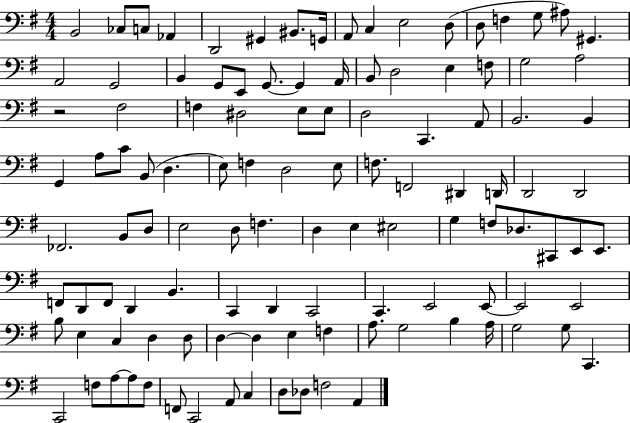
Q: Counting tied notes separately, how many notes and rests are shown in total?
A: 114